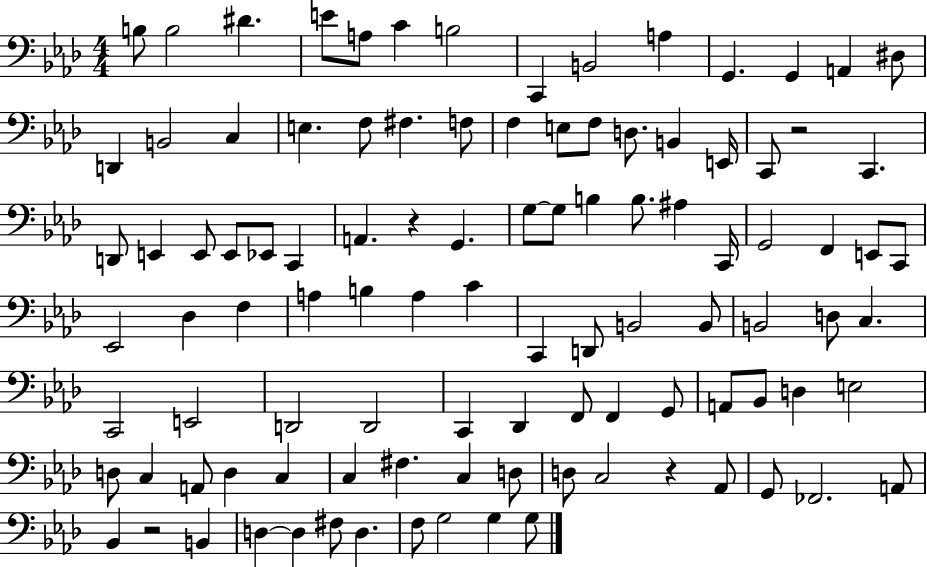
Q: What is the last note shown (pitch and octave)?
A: G3